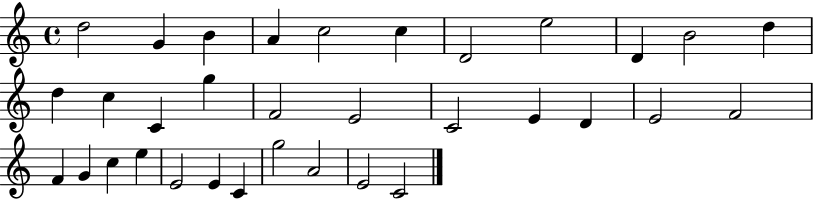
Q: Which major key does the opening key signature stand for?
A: C major